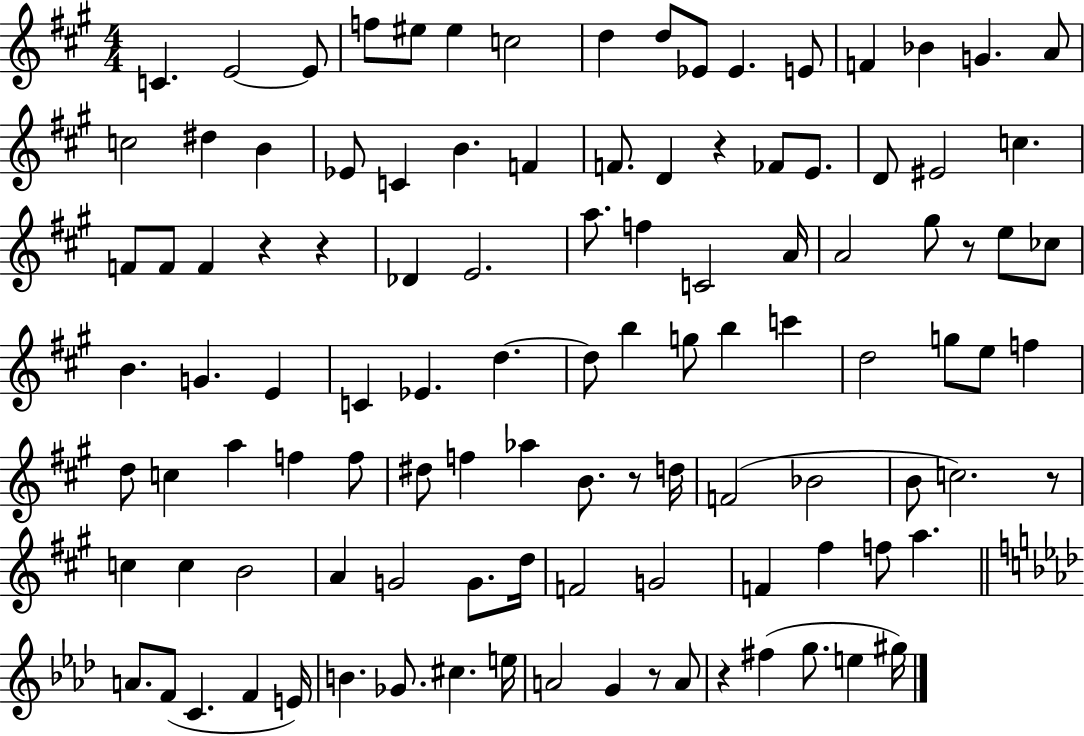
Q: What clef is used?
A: treble